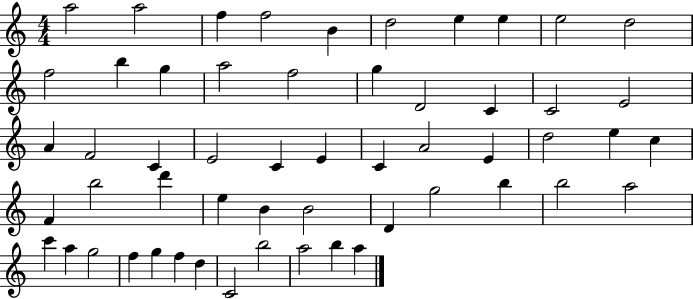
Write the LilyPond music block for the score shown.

{
  \clef treble
  \numericTimeSignature
  \time 4/4
  \key c \major
  a''2 a''2 | f''4 f''2 b'4 | d''2 e''4 e''4 | e''2 d''2 | \break f''2 b''4 g''4 | a''2 f''2 | g''4 d'2 c'4 | c'2 e'2 | \break a'4 f'2 c'4 | e'2 c'4 e'4 | c'4 a'2 e'4 | d''2 e''4 c''4 | \break f'4 b''2 d'''4 | e''4 b'4 b'2 | d'4 g''2 b''4 | b''2 a''2 | \break c'''4 a''4 g''2 | f''4 g''4 f''4 d''4 | c'2 b''2 | a''2 b''4 a''4 | \break \bar "|."
}